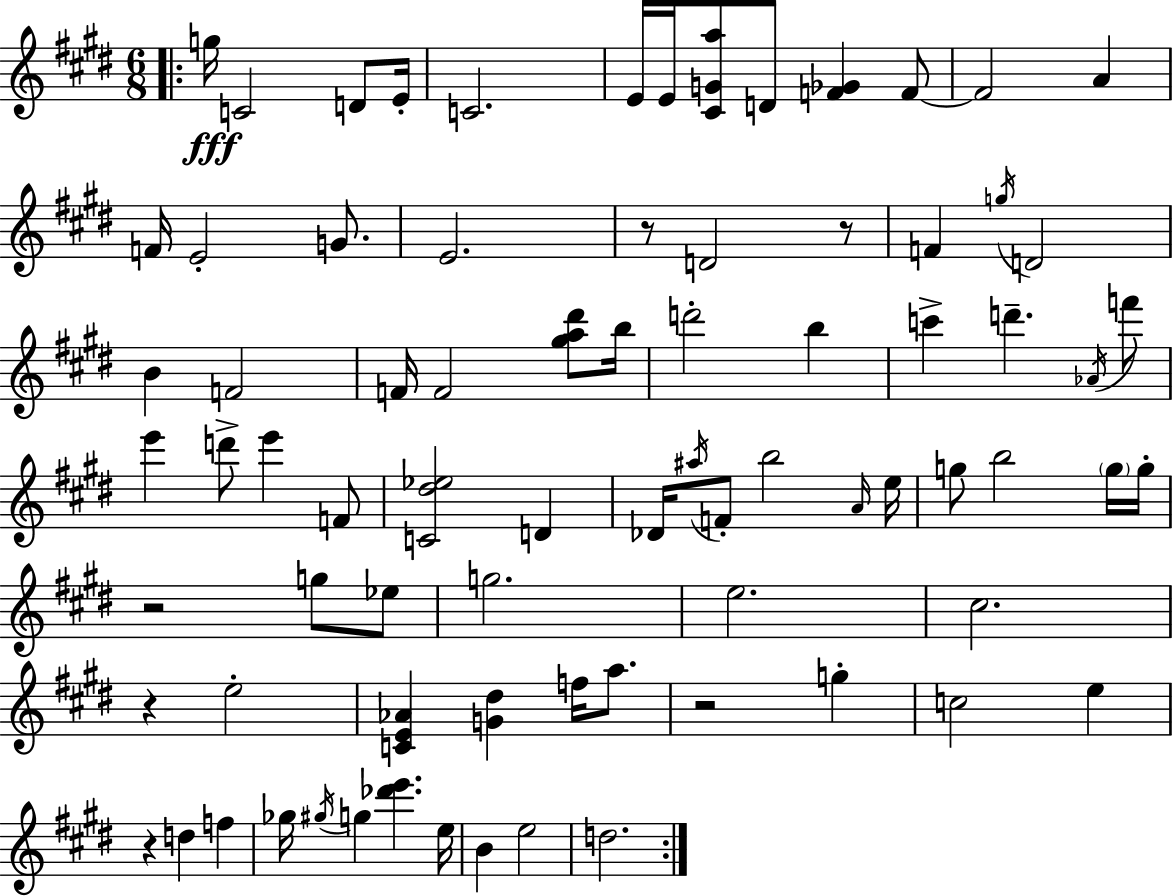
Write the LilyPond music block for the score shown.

{
  \clef treble
  \numericTimeSignature
  \time 6/8
  \key e \major
  \repeat volta 2 { \bar ".|:" g''16\fff c'2 d'8 e'16-. | c'2. | e'16 e'16 <cis' g' a''>8 d'8 <f' ges'>4 f'8~ | f'2 a'4 | \break f'16 e'2-. g'8. | e'2. | r8 d'2 r8 | f'4 \acciaccatura { g''16 } d'2 | \break b'4 f'2 | f'16 f'2 <gis'' a'' dis'''>8 b''16 | d'''2-. b''4 | c'''4-> d'''4.-- \acciaccatura { aes'16 } f'''8 | \break e'''4 d'''8-> e'''4 f'8 | <c' dis'' ees''>2 d'4 | des'16 \acciaccatura { ais''16 } f'8-. b''2 \grace { a'16 } e''16 | g''8 b''2 \parenthesize g''16 g''16-. | \break r2 g''8 ees''8 | g''2. | e''2. | cis''2. | \break r4 e''2-. | <c' e' aes'>4 <g' dis''>4 f''16 a''8. | r2 g''4-. | c''2 e''4 | \break r4 d''4 f''4 | ges''16 \acciaccatura { gis''16 } g''4 <des''' e'''>4. e''16 | b'4 e''2 | d''2. | \break }
}